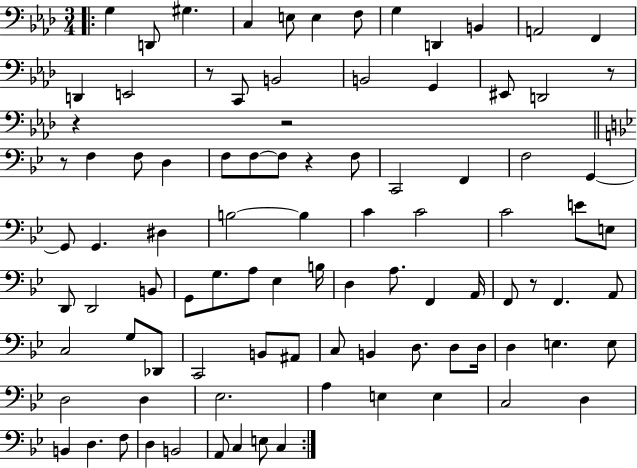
G3/q D2/e G#3/q. C3/q E3/e E3/q F3/e G3/q D2/q B2/q A2/h F2/q D2/q E2/h R/e C2/e B2/h B2/h G2/q E#2/e D2/h R/e R/q R/h R/e F3/q F3/e D3/q F3/e F3/e F3/e R/q F3/e C2/h F2/q F3/h G2/q G2/e G2/q. D#3/q B3/h B3/q C4/q C4/h C4/h E4/e E3/e D2/e D2/h B2/e G2/e G3/e. A3/e Eb3/q B3/s D3/q A3/e. F2/q A2/s F2/e R/e F2/q. A2/e C3/h G3/e Db2/e C2/h B2/e A#2/e C3/e B2/q D3/e. D3/e D3/s D3/q E3/q. E3/e D3/h D3/q Eb3/h. A3/q E3/q E3/q C3/h D3/q B2/q D3/q. F3/e D3/q B2/h A2/e C3/q E3/e C3/q